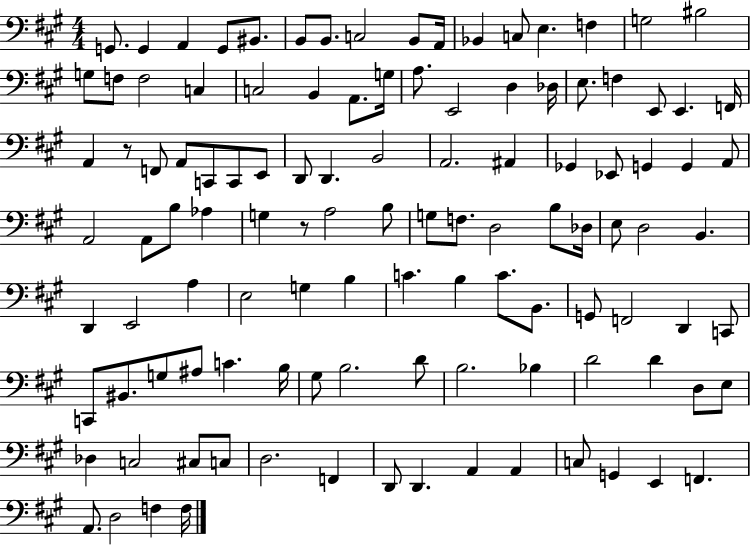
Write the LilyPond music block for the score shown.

{
  \clef bass
  \numericTimeSignature
  \time 4/4
  \key a \major
  g,8. g,4 a,4 g,8 bis,8. | b,8 b,8. c2 b,8 a,16 | bes,4 c8 e4. f4 | g2 bis2 | \break g8 f8 f2 c4 | c2 b,4 a,8. g16 | a8. e,2 d4 des16 | e8. f4 e,8 e,4. f,16 | \break a,4 r8 f,8 a,8 c,8 c,8 e,8 | d,8 d,4. b,2 | a,2. ais,4 | ges,4 ees,8 g,4 g,4 a,8 | \break a,2 a,8 b8 aes4 | g4 r8 a2 b8 | g8 f8. d2 b8 des16 | e8 d2 b,4. | \break d,4 e,2 a4 | e2 g4 b4 | c'4. b4 c'8. b,8. | g,8 f,2 d,4 c,8 | \break c,8 bis,8. g8 ais8 c'4. b16 | gis8 b2. d'8 | b2. bes4 | d'2 d'4 d8 e8 | \break des4 c2 cis8 c8 | d2. f,4 | d,8 d,4. a,4 a,4 | c8 g,4 e,4 f,4. | \break a,8. d2 f4 f16 | \bar "|."
}